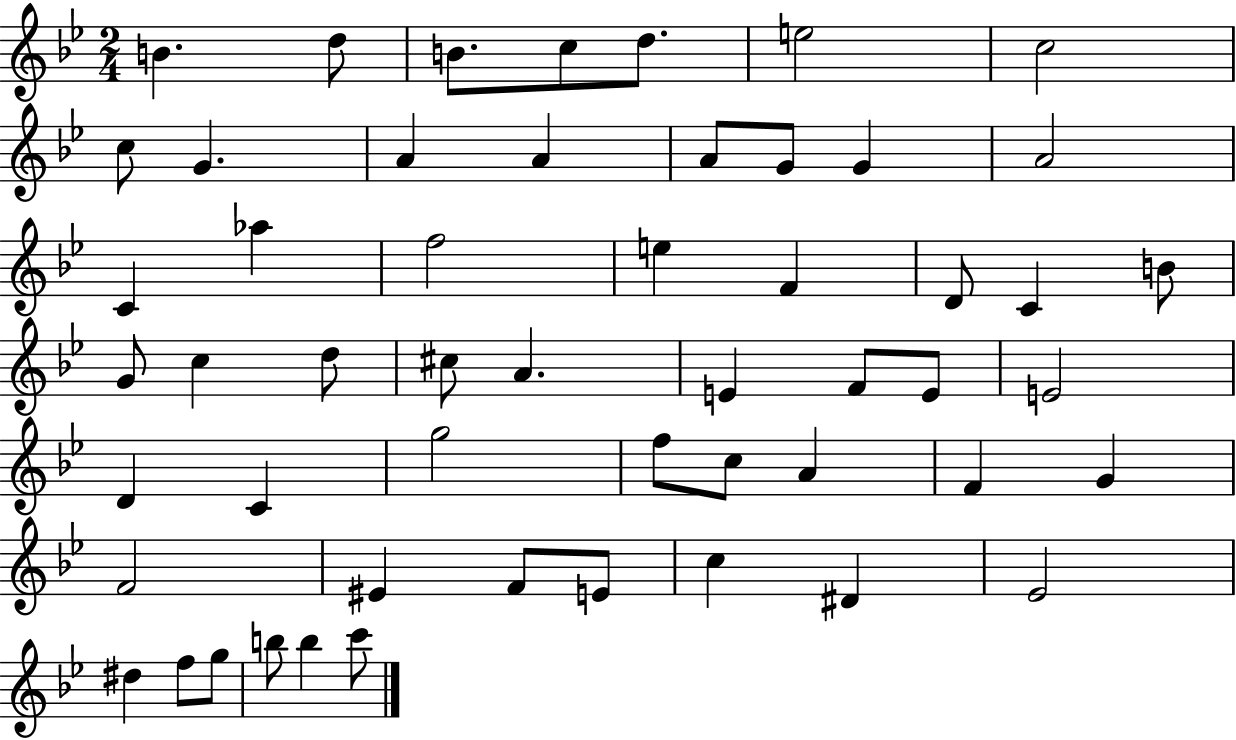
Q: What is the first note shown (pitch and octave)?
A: B4